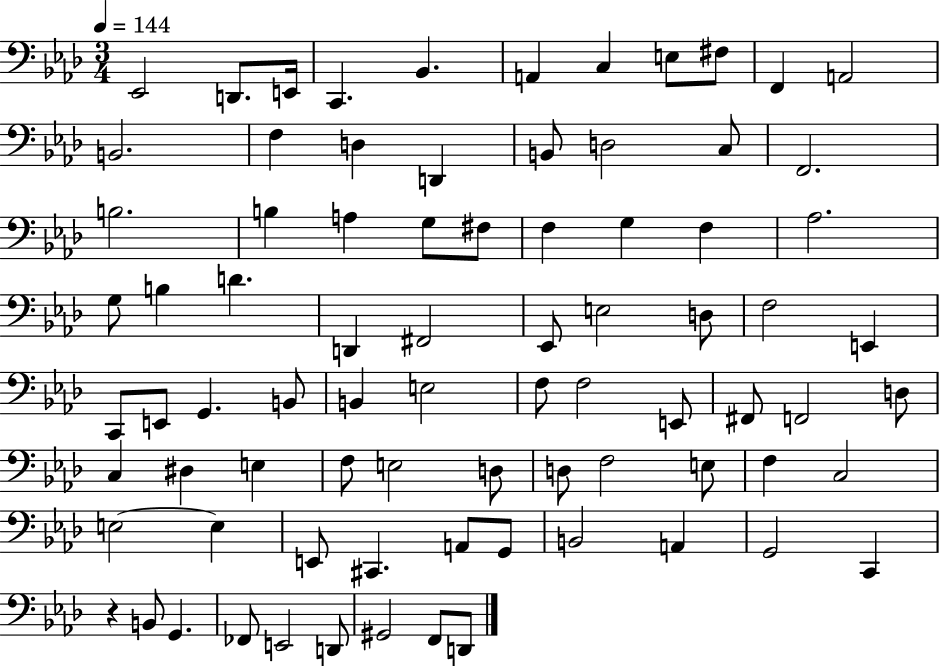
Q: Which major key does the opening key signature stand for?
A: Ab major